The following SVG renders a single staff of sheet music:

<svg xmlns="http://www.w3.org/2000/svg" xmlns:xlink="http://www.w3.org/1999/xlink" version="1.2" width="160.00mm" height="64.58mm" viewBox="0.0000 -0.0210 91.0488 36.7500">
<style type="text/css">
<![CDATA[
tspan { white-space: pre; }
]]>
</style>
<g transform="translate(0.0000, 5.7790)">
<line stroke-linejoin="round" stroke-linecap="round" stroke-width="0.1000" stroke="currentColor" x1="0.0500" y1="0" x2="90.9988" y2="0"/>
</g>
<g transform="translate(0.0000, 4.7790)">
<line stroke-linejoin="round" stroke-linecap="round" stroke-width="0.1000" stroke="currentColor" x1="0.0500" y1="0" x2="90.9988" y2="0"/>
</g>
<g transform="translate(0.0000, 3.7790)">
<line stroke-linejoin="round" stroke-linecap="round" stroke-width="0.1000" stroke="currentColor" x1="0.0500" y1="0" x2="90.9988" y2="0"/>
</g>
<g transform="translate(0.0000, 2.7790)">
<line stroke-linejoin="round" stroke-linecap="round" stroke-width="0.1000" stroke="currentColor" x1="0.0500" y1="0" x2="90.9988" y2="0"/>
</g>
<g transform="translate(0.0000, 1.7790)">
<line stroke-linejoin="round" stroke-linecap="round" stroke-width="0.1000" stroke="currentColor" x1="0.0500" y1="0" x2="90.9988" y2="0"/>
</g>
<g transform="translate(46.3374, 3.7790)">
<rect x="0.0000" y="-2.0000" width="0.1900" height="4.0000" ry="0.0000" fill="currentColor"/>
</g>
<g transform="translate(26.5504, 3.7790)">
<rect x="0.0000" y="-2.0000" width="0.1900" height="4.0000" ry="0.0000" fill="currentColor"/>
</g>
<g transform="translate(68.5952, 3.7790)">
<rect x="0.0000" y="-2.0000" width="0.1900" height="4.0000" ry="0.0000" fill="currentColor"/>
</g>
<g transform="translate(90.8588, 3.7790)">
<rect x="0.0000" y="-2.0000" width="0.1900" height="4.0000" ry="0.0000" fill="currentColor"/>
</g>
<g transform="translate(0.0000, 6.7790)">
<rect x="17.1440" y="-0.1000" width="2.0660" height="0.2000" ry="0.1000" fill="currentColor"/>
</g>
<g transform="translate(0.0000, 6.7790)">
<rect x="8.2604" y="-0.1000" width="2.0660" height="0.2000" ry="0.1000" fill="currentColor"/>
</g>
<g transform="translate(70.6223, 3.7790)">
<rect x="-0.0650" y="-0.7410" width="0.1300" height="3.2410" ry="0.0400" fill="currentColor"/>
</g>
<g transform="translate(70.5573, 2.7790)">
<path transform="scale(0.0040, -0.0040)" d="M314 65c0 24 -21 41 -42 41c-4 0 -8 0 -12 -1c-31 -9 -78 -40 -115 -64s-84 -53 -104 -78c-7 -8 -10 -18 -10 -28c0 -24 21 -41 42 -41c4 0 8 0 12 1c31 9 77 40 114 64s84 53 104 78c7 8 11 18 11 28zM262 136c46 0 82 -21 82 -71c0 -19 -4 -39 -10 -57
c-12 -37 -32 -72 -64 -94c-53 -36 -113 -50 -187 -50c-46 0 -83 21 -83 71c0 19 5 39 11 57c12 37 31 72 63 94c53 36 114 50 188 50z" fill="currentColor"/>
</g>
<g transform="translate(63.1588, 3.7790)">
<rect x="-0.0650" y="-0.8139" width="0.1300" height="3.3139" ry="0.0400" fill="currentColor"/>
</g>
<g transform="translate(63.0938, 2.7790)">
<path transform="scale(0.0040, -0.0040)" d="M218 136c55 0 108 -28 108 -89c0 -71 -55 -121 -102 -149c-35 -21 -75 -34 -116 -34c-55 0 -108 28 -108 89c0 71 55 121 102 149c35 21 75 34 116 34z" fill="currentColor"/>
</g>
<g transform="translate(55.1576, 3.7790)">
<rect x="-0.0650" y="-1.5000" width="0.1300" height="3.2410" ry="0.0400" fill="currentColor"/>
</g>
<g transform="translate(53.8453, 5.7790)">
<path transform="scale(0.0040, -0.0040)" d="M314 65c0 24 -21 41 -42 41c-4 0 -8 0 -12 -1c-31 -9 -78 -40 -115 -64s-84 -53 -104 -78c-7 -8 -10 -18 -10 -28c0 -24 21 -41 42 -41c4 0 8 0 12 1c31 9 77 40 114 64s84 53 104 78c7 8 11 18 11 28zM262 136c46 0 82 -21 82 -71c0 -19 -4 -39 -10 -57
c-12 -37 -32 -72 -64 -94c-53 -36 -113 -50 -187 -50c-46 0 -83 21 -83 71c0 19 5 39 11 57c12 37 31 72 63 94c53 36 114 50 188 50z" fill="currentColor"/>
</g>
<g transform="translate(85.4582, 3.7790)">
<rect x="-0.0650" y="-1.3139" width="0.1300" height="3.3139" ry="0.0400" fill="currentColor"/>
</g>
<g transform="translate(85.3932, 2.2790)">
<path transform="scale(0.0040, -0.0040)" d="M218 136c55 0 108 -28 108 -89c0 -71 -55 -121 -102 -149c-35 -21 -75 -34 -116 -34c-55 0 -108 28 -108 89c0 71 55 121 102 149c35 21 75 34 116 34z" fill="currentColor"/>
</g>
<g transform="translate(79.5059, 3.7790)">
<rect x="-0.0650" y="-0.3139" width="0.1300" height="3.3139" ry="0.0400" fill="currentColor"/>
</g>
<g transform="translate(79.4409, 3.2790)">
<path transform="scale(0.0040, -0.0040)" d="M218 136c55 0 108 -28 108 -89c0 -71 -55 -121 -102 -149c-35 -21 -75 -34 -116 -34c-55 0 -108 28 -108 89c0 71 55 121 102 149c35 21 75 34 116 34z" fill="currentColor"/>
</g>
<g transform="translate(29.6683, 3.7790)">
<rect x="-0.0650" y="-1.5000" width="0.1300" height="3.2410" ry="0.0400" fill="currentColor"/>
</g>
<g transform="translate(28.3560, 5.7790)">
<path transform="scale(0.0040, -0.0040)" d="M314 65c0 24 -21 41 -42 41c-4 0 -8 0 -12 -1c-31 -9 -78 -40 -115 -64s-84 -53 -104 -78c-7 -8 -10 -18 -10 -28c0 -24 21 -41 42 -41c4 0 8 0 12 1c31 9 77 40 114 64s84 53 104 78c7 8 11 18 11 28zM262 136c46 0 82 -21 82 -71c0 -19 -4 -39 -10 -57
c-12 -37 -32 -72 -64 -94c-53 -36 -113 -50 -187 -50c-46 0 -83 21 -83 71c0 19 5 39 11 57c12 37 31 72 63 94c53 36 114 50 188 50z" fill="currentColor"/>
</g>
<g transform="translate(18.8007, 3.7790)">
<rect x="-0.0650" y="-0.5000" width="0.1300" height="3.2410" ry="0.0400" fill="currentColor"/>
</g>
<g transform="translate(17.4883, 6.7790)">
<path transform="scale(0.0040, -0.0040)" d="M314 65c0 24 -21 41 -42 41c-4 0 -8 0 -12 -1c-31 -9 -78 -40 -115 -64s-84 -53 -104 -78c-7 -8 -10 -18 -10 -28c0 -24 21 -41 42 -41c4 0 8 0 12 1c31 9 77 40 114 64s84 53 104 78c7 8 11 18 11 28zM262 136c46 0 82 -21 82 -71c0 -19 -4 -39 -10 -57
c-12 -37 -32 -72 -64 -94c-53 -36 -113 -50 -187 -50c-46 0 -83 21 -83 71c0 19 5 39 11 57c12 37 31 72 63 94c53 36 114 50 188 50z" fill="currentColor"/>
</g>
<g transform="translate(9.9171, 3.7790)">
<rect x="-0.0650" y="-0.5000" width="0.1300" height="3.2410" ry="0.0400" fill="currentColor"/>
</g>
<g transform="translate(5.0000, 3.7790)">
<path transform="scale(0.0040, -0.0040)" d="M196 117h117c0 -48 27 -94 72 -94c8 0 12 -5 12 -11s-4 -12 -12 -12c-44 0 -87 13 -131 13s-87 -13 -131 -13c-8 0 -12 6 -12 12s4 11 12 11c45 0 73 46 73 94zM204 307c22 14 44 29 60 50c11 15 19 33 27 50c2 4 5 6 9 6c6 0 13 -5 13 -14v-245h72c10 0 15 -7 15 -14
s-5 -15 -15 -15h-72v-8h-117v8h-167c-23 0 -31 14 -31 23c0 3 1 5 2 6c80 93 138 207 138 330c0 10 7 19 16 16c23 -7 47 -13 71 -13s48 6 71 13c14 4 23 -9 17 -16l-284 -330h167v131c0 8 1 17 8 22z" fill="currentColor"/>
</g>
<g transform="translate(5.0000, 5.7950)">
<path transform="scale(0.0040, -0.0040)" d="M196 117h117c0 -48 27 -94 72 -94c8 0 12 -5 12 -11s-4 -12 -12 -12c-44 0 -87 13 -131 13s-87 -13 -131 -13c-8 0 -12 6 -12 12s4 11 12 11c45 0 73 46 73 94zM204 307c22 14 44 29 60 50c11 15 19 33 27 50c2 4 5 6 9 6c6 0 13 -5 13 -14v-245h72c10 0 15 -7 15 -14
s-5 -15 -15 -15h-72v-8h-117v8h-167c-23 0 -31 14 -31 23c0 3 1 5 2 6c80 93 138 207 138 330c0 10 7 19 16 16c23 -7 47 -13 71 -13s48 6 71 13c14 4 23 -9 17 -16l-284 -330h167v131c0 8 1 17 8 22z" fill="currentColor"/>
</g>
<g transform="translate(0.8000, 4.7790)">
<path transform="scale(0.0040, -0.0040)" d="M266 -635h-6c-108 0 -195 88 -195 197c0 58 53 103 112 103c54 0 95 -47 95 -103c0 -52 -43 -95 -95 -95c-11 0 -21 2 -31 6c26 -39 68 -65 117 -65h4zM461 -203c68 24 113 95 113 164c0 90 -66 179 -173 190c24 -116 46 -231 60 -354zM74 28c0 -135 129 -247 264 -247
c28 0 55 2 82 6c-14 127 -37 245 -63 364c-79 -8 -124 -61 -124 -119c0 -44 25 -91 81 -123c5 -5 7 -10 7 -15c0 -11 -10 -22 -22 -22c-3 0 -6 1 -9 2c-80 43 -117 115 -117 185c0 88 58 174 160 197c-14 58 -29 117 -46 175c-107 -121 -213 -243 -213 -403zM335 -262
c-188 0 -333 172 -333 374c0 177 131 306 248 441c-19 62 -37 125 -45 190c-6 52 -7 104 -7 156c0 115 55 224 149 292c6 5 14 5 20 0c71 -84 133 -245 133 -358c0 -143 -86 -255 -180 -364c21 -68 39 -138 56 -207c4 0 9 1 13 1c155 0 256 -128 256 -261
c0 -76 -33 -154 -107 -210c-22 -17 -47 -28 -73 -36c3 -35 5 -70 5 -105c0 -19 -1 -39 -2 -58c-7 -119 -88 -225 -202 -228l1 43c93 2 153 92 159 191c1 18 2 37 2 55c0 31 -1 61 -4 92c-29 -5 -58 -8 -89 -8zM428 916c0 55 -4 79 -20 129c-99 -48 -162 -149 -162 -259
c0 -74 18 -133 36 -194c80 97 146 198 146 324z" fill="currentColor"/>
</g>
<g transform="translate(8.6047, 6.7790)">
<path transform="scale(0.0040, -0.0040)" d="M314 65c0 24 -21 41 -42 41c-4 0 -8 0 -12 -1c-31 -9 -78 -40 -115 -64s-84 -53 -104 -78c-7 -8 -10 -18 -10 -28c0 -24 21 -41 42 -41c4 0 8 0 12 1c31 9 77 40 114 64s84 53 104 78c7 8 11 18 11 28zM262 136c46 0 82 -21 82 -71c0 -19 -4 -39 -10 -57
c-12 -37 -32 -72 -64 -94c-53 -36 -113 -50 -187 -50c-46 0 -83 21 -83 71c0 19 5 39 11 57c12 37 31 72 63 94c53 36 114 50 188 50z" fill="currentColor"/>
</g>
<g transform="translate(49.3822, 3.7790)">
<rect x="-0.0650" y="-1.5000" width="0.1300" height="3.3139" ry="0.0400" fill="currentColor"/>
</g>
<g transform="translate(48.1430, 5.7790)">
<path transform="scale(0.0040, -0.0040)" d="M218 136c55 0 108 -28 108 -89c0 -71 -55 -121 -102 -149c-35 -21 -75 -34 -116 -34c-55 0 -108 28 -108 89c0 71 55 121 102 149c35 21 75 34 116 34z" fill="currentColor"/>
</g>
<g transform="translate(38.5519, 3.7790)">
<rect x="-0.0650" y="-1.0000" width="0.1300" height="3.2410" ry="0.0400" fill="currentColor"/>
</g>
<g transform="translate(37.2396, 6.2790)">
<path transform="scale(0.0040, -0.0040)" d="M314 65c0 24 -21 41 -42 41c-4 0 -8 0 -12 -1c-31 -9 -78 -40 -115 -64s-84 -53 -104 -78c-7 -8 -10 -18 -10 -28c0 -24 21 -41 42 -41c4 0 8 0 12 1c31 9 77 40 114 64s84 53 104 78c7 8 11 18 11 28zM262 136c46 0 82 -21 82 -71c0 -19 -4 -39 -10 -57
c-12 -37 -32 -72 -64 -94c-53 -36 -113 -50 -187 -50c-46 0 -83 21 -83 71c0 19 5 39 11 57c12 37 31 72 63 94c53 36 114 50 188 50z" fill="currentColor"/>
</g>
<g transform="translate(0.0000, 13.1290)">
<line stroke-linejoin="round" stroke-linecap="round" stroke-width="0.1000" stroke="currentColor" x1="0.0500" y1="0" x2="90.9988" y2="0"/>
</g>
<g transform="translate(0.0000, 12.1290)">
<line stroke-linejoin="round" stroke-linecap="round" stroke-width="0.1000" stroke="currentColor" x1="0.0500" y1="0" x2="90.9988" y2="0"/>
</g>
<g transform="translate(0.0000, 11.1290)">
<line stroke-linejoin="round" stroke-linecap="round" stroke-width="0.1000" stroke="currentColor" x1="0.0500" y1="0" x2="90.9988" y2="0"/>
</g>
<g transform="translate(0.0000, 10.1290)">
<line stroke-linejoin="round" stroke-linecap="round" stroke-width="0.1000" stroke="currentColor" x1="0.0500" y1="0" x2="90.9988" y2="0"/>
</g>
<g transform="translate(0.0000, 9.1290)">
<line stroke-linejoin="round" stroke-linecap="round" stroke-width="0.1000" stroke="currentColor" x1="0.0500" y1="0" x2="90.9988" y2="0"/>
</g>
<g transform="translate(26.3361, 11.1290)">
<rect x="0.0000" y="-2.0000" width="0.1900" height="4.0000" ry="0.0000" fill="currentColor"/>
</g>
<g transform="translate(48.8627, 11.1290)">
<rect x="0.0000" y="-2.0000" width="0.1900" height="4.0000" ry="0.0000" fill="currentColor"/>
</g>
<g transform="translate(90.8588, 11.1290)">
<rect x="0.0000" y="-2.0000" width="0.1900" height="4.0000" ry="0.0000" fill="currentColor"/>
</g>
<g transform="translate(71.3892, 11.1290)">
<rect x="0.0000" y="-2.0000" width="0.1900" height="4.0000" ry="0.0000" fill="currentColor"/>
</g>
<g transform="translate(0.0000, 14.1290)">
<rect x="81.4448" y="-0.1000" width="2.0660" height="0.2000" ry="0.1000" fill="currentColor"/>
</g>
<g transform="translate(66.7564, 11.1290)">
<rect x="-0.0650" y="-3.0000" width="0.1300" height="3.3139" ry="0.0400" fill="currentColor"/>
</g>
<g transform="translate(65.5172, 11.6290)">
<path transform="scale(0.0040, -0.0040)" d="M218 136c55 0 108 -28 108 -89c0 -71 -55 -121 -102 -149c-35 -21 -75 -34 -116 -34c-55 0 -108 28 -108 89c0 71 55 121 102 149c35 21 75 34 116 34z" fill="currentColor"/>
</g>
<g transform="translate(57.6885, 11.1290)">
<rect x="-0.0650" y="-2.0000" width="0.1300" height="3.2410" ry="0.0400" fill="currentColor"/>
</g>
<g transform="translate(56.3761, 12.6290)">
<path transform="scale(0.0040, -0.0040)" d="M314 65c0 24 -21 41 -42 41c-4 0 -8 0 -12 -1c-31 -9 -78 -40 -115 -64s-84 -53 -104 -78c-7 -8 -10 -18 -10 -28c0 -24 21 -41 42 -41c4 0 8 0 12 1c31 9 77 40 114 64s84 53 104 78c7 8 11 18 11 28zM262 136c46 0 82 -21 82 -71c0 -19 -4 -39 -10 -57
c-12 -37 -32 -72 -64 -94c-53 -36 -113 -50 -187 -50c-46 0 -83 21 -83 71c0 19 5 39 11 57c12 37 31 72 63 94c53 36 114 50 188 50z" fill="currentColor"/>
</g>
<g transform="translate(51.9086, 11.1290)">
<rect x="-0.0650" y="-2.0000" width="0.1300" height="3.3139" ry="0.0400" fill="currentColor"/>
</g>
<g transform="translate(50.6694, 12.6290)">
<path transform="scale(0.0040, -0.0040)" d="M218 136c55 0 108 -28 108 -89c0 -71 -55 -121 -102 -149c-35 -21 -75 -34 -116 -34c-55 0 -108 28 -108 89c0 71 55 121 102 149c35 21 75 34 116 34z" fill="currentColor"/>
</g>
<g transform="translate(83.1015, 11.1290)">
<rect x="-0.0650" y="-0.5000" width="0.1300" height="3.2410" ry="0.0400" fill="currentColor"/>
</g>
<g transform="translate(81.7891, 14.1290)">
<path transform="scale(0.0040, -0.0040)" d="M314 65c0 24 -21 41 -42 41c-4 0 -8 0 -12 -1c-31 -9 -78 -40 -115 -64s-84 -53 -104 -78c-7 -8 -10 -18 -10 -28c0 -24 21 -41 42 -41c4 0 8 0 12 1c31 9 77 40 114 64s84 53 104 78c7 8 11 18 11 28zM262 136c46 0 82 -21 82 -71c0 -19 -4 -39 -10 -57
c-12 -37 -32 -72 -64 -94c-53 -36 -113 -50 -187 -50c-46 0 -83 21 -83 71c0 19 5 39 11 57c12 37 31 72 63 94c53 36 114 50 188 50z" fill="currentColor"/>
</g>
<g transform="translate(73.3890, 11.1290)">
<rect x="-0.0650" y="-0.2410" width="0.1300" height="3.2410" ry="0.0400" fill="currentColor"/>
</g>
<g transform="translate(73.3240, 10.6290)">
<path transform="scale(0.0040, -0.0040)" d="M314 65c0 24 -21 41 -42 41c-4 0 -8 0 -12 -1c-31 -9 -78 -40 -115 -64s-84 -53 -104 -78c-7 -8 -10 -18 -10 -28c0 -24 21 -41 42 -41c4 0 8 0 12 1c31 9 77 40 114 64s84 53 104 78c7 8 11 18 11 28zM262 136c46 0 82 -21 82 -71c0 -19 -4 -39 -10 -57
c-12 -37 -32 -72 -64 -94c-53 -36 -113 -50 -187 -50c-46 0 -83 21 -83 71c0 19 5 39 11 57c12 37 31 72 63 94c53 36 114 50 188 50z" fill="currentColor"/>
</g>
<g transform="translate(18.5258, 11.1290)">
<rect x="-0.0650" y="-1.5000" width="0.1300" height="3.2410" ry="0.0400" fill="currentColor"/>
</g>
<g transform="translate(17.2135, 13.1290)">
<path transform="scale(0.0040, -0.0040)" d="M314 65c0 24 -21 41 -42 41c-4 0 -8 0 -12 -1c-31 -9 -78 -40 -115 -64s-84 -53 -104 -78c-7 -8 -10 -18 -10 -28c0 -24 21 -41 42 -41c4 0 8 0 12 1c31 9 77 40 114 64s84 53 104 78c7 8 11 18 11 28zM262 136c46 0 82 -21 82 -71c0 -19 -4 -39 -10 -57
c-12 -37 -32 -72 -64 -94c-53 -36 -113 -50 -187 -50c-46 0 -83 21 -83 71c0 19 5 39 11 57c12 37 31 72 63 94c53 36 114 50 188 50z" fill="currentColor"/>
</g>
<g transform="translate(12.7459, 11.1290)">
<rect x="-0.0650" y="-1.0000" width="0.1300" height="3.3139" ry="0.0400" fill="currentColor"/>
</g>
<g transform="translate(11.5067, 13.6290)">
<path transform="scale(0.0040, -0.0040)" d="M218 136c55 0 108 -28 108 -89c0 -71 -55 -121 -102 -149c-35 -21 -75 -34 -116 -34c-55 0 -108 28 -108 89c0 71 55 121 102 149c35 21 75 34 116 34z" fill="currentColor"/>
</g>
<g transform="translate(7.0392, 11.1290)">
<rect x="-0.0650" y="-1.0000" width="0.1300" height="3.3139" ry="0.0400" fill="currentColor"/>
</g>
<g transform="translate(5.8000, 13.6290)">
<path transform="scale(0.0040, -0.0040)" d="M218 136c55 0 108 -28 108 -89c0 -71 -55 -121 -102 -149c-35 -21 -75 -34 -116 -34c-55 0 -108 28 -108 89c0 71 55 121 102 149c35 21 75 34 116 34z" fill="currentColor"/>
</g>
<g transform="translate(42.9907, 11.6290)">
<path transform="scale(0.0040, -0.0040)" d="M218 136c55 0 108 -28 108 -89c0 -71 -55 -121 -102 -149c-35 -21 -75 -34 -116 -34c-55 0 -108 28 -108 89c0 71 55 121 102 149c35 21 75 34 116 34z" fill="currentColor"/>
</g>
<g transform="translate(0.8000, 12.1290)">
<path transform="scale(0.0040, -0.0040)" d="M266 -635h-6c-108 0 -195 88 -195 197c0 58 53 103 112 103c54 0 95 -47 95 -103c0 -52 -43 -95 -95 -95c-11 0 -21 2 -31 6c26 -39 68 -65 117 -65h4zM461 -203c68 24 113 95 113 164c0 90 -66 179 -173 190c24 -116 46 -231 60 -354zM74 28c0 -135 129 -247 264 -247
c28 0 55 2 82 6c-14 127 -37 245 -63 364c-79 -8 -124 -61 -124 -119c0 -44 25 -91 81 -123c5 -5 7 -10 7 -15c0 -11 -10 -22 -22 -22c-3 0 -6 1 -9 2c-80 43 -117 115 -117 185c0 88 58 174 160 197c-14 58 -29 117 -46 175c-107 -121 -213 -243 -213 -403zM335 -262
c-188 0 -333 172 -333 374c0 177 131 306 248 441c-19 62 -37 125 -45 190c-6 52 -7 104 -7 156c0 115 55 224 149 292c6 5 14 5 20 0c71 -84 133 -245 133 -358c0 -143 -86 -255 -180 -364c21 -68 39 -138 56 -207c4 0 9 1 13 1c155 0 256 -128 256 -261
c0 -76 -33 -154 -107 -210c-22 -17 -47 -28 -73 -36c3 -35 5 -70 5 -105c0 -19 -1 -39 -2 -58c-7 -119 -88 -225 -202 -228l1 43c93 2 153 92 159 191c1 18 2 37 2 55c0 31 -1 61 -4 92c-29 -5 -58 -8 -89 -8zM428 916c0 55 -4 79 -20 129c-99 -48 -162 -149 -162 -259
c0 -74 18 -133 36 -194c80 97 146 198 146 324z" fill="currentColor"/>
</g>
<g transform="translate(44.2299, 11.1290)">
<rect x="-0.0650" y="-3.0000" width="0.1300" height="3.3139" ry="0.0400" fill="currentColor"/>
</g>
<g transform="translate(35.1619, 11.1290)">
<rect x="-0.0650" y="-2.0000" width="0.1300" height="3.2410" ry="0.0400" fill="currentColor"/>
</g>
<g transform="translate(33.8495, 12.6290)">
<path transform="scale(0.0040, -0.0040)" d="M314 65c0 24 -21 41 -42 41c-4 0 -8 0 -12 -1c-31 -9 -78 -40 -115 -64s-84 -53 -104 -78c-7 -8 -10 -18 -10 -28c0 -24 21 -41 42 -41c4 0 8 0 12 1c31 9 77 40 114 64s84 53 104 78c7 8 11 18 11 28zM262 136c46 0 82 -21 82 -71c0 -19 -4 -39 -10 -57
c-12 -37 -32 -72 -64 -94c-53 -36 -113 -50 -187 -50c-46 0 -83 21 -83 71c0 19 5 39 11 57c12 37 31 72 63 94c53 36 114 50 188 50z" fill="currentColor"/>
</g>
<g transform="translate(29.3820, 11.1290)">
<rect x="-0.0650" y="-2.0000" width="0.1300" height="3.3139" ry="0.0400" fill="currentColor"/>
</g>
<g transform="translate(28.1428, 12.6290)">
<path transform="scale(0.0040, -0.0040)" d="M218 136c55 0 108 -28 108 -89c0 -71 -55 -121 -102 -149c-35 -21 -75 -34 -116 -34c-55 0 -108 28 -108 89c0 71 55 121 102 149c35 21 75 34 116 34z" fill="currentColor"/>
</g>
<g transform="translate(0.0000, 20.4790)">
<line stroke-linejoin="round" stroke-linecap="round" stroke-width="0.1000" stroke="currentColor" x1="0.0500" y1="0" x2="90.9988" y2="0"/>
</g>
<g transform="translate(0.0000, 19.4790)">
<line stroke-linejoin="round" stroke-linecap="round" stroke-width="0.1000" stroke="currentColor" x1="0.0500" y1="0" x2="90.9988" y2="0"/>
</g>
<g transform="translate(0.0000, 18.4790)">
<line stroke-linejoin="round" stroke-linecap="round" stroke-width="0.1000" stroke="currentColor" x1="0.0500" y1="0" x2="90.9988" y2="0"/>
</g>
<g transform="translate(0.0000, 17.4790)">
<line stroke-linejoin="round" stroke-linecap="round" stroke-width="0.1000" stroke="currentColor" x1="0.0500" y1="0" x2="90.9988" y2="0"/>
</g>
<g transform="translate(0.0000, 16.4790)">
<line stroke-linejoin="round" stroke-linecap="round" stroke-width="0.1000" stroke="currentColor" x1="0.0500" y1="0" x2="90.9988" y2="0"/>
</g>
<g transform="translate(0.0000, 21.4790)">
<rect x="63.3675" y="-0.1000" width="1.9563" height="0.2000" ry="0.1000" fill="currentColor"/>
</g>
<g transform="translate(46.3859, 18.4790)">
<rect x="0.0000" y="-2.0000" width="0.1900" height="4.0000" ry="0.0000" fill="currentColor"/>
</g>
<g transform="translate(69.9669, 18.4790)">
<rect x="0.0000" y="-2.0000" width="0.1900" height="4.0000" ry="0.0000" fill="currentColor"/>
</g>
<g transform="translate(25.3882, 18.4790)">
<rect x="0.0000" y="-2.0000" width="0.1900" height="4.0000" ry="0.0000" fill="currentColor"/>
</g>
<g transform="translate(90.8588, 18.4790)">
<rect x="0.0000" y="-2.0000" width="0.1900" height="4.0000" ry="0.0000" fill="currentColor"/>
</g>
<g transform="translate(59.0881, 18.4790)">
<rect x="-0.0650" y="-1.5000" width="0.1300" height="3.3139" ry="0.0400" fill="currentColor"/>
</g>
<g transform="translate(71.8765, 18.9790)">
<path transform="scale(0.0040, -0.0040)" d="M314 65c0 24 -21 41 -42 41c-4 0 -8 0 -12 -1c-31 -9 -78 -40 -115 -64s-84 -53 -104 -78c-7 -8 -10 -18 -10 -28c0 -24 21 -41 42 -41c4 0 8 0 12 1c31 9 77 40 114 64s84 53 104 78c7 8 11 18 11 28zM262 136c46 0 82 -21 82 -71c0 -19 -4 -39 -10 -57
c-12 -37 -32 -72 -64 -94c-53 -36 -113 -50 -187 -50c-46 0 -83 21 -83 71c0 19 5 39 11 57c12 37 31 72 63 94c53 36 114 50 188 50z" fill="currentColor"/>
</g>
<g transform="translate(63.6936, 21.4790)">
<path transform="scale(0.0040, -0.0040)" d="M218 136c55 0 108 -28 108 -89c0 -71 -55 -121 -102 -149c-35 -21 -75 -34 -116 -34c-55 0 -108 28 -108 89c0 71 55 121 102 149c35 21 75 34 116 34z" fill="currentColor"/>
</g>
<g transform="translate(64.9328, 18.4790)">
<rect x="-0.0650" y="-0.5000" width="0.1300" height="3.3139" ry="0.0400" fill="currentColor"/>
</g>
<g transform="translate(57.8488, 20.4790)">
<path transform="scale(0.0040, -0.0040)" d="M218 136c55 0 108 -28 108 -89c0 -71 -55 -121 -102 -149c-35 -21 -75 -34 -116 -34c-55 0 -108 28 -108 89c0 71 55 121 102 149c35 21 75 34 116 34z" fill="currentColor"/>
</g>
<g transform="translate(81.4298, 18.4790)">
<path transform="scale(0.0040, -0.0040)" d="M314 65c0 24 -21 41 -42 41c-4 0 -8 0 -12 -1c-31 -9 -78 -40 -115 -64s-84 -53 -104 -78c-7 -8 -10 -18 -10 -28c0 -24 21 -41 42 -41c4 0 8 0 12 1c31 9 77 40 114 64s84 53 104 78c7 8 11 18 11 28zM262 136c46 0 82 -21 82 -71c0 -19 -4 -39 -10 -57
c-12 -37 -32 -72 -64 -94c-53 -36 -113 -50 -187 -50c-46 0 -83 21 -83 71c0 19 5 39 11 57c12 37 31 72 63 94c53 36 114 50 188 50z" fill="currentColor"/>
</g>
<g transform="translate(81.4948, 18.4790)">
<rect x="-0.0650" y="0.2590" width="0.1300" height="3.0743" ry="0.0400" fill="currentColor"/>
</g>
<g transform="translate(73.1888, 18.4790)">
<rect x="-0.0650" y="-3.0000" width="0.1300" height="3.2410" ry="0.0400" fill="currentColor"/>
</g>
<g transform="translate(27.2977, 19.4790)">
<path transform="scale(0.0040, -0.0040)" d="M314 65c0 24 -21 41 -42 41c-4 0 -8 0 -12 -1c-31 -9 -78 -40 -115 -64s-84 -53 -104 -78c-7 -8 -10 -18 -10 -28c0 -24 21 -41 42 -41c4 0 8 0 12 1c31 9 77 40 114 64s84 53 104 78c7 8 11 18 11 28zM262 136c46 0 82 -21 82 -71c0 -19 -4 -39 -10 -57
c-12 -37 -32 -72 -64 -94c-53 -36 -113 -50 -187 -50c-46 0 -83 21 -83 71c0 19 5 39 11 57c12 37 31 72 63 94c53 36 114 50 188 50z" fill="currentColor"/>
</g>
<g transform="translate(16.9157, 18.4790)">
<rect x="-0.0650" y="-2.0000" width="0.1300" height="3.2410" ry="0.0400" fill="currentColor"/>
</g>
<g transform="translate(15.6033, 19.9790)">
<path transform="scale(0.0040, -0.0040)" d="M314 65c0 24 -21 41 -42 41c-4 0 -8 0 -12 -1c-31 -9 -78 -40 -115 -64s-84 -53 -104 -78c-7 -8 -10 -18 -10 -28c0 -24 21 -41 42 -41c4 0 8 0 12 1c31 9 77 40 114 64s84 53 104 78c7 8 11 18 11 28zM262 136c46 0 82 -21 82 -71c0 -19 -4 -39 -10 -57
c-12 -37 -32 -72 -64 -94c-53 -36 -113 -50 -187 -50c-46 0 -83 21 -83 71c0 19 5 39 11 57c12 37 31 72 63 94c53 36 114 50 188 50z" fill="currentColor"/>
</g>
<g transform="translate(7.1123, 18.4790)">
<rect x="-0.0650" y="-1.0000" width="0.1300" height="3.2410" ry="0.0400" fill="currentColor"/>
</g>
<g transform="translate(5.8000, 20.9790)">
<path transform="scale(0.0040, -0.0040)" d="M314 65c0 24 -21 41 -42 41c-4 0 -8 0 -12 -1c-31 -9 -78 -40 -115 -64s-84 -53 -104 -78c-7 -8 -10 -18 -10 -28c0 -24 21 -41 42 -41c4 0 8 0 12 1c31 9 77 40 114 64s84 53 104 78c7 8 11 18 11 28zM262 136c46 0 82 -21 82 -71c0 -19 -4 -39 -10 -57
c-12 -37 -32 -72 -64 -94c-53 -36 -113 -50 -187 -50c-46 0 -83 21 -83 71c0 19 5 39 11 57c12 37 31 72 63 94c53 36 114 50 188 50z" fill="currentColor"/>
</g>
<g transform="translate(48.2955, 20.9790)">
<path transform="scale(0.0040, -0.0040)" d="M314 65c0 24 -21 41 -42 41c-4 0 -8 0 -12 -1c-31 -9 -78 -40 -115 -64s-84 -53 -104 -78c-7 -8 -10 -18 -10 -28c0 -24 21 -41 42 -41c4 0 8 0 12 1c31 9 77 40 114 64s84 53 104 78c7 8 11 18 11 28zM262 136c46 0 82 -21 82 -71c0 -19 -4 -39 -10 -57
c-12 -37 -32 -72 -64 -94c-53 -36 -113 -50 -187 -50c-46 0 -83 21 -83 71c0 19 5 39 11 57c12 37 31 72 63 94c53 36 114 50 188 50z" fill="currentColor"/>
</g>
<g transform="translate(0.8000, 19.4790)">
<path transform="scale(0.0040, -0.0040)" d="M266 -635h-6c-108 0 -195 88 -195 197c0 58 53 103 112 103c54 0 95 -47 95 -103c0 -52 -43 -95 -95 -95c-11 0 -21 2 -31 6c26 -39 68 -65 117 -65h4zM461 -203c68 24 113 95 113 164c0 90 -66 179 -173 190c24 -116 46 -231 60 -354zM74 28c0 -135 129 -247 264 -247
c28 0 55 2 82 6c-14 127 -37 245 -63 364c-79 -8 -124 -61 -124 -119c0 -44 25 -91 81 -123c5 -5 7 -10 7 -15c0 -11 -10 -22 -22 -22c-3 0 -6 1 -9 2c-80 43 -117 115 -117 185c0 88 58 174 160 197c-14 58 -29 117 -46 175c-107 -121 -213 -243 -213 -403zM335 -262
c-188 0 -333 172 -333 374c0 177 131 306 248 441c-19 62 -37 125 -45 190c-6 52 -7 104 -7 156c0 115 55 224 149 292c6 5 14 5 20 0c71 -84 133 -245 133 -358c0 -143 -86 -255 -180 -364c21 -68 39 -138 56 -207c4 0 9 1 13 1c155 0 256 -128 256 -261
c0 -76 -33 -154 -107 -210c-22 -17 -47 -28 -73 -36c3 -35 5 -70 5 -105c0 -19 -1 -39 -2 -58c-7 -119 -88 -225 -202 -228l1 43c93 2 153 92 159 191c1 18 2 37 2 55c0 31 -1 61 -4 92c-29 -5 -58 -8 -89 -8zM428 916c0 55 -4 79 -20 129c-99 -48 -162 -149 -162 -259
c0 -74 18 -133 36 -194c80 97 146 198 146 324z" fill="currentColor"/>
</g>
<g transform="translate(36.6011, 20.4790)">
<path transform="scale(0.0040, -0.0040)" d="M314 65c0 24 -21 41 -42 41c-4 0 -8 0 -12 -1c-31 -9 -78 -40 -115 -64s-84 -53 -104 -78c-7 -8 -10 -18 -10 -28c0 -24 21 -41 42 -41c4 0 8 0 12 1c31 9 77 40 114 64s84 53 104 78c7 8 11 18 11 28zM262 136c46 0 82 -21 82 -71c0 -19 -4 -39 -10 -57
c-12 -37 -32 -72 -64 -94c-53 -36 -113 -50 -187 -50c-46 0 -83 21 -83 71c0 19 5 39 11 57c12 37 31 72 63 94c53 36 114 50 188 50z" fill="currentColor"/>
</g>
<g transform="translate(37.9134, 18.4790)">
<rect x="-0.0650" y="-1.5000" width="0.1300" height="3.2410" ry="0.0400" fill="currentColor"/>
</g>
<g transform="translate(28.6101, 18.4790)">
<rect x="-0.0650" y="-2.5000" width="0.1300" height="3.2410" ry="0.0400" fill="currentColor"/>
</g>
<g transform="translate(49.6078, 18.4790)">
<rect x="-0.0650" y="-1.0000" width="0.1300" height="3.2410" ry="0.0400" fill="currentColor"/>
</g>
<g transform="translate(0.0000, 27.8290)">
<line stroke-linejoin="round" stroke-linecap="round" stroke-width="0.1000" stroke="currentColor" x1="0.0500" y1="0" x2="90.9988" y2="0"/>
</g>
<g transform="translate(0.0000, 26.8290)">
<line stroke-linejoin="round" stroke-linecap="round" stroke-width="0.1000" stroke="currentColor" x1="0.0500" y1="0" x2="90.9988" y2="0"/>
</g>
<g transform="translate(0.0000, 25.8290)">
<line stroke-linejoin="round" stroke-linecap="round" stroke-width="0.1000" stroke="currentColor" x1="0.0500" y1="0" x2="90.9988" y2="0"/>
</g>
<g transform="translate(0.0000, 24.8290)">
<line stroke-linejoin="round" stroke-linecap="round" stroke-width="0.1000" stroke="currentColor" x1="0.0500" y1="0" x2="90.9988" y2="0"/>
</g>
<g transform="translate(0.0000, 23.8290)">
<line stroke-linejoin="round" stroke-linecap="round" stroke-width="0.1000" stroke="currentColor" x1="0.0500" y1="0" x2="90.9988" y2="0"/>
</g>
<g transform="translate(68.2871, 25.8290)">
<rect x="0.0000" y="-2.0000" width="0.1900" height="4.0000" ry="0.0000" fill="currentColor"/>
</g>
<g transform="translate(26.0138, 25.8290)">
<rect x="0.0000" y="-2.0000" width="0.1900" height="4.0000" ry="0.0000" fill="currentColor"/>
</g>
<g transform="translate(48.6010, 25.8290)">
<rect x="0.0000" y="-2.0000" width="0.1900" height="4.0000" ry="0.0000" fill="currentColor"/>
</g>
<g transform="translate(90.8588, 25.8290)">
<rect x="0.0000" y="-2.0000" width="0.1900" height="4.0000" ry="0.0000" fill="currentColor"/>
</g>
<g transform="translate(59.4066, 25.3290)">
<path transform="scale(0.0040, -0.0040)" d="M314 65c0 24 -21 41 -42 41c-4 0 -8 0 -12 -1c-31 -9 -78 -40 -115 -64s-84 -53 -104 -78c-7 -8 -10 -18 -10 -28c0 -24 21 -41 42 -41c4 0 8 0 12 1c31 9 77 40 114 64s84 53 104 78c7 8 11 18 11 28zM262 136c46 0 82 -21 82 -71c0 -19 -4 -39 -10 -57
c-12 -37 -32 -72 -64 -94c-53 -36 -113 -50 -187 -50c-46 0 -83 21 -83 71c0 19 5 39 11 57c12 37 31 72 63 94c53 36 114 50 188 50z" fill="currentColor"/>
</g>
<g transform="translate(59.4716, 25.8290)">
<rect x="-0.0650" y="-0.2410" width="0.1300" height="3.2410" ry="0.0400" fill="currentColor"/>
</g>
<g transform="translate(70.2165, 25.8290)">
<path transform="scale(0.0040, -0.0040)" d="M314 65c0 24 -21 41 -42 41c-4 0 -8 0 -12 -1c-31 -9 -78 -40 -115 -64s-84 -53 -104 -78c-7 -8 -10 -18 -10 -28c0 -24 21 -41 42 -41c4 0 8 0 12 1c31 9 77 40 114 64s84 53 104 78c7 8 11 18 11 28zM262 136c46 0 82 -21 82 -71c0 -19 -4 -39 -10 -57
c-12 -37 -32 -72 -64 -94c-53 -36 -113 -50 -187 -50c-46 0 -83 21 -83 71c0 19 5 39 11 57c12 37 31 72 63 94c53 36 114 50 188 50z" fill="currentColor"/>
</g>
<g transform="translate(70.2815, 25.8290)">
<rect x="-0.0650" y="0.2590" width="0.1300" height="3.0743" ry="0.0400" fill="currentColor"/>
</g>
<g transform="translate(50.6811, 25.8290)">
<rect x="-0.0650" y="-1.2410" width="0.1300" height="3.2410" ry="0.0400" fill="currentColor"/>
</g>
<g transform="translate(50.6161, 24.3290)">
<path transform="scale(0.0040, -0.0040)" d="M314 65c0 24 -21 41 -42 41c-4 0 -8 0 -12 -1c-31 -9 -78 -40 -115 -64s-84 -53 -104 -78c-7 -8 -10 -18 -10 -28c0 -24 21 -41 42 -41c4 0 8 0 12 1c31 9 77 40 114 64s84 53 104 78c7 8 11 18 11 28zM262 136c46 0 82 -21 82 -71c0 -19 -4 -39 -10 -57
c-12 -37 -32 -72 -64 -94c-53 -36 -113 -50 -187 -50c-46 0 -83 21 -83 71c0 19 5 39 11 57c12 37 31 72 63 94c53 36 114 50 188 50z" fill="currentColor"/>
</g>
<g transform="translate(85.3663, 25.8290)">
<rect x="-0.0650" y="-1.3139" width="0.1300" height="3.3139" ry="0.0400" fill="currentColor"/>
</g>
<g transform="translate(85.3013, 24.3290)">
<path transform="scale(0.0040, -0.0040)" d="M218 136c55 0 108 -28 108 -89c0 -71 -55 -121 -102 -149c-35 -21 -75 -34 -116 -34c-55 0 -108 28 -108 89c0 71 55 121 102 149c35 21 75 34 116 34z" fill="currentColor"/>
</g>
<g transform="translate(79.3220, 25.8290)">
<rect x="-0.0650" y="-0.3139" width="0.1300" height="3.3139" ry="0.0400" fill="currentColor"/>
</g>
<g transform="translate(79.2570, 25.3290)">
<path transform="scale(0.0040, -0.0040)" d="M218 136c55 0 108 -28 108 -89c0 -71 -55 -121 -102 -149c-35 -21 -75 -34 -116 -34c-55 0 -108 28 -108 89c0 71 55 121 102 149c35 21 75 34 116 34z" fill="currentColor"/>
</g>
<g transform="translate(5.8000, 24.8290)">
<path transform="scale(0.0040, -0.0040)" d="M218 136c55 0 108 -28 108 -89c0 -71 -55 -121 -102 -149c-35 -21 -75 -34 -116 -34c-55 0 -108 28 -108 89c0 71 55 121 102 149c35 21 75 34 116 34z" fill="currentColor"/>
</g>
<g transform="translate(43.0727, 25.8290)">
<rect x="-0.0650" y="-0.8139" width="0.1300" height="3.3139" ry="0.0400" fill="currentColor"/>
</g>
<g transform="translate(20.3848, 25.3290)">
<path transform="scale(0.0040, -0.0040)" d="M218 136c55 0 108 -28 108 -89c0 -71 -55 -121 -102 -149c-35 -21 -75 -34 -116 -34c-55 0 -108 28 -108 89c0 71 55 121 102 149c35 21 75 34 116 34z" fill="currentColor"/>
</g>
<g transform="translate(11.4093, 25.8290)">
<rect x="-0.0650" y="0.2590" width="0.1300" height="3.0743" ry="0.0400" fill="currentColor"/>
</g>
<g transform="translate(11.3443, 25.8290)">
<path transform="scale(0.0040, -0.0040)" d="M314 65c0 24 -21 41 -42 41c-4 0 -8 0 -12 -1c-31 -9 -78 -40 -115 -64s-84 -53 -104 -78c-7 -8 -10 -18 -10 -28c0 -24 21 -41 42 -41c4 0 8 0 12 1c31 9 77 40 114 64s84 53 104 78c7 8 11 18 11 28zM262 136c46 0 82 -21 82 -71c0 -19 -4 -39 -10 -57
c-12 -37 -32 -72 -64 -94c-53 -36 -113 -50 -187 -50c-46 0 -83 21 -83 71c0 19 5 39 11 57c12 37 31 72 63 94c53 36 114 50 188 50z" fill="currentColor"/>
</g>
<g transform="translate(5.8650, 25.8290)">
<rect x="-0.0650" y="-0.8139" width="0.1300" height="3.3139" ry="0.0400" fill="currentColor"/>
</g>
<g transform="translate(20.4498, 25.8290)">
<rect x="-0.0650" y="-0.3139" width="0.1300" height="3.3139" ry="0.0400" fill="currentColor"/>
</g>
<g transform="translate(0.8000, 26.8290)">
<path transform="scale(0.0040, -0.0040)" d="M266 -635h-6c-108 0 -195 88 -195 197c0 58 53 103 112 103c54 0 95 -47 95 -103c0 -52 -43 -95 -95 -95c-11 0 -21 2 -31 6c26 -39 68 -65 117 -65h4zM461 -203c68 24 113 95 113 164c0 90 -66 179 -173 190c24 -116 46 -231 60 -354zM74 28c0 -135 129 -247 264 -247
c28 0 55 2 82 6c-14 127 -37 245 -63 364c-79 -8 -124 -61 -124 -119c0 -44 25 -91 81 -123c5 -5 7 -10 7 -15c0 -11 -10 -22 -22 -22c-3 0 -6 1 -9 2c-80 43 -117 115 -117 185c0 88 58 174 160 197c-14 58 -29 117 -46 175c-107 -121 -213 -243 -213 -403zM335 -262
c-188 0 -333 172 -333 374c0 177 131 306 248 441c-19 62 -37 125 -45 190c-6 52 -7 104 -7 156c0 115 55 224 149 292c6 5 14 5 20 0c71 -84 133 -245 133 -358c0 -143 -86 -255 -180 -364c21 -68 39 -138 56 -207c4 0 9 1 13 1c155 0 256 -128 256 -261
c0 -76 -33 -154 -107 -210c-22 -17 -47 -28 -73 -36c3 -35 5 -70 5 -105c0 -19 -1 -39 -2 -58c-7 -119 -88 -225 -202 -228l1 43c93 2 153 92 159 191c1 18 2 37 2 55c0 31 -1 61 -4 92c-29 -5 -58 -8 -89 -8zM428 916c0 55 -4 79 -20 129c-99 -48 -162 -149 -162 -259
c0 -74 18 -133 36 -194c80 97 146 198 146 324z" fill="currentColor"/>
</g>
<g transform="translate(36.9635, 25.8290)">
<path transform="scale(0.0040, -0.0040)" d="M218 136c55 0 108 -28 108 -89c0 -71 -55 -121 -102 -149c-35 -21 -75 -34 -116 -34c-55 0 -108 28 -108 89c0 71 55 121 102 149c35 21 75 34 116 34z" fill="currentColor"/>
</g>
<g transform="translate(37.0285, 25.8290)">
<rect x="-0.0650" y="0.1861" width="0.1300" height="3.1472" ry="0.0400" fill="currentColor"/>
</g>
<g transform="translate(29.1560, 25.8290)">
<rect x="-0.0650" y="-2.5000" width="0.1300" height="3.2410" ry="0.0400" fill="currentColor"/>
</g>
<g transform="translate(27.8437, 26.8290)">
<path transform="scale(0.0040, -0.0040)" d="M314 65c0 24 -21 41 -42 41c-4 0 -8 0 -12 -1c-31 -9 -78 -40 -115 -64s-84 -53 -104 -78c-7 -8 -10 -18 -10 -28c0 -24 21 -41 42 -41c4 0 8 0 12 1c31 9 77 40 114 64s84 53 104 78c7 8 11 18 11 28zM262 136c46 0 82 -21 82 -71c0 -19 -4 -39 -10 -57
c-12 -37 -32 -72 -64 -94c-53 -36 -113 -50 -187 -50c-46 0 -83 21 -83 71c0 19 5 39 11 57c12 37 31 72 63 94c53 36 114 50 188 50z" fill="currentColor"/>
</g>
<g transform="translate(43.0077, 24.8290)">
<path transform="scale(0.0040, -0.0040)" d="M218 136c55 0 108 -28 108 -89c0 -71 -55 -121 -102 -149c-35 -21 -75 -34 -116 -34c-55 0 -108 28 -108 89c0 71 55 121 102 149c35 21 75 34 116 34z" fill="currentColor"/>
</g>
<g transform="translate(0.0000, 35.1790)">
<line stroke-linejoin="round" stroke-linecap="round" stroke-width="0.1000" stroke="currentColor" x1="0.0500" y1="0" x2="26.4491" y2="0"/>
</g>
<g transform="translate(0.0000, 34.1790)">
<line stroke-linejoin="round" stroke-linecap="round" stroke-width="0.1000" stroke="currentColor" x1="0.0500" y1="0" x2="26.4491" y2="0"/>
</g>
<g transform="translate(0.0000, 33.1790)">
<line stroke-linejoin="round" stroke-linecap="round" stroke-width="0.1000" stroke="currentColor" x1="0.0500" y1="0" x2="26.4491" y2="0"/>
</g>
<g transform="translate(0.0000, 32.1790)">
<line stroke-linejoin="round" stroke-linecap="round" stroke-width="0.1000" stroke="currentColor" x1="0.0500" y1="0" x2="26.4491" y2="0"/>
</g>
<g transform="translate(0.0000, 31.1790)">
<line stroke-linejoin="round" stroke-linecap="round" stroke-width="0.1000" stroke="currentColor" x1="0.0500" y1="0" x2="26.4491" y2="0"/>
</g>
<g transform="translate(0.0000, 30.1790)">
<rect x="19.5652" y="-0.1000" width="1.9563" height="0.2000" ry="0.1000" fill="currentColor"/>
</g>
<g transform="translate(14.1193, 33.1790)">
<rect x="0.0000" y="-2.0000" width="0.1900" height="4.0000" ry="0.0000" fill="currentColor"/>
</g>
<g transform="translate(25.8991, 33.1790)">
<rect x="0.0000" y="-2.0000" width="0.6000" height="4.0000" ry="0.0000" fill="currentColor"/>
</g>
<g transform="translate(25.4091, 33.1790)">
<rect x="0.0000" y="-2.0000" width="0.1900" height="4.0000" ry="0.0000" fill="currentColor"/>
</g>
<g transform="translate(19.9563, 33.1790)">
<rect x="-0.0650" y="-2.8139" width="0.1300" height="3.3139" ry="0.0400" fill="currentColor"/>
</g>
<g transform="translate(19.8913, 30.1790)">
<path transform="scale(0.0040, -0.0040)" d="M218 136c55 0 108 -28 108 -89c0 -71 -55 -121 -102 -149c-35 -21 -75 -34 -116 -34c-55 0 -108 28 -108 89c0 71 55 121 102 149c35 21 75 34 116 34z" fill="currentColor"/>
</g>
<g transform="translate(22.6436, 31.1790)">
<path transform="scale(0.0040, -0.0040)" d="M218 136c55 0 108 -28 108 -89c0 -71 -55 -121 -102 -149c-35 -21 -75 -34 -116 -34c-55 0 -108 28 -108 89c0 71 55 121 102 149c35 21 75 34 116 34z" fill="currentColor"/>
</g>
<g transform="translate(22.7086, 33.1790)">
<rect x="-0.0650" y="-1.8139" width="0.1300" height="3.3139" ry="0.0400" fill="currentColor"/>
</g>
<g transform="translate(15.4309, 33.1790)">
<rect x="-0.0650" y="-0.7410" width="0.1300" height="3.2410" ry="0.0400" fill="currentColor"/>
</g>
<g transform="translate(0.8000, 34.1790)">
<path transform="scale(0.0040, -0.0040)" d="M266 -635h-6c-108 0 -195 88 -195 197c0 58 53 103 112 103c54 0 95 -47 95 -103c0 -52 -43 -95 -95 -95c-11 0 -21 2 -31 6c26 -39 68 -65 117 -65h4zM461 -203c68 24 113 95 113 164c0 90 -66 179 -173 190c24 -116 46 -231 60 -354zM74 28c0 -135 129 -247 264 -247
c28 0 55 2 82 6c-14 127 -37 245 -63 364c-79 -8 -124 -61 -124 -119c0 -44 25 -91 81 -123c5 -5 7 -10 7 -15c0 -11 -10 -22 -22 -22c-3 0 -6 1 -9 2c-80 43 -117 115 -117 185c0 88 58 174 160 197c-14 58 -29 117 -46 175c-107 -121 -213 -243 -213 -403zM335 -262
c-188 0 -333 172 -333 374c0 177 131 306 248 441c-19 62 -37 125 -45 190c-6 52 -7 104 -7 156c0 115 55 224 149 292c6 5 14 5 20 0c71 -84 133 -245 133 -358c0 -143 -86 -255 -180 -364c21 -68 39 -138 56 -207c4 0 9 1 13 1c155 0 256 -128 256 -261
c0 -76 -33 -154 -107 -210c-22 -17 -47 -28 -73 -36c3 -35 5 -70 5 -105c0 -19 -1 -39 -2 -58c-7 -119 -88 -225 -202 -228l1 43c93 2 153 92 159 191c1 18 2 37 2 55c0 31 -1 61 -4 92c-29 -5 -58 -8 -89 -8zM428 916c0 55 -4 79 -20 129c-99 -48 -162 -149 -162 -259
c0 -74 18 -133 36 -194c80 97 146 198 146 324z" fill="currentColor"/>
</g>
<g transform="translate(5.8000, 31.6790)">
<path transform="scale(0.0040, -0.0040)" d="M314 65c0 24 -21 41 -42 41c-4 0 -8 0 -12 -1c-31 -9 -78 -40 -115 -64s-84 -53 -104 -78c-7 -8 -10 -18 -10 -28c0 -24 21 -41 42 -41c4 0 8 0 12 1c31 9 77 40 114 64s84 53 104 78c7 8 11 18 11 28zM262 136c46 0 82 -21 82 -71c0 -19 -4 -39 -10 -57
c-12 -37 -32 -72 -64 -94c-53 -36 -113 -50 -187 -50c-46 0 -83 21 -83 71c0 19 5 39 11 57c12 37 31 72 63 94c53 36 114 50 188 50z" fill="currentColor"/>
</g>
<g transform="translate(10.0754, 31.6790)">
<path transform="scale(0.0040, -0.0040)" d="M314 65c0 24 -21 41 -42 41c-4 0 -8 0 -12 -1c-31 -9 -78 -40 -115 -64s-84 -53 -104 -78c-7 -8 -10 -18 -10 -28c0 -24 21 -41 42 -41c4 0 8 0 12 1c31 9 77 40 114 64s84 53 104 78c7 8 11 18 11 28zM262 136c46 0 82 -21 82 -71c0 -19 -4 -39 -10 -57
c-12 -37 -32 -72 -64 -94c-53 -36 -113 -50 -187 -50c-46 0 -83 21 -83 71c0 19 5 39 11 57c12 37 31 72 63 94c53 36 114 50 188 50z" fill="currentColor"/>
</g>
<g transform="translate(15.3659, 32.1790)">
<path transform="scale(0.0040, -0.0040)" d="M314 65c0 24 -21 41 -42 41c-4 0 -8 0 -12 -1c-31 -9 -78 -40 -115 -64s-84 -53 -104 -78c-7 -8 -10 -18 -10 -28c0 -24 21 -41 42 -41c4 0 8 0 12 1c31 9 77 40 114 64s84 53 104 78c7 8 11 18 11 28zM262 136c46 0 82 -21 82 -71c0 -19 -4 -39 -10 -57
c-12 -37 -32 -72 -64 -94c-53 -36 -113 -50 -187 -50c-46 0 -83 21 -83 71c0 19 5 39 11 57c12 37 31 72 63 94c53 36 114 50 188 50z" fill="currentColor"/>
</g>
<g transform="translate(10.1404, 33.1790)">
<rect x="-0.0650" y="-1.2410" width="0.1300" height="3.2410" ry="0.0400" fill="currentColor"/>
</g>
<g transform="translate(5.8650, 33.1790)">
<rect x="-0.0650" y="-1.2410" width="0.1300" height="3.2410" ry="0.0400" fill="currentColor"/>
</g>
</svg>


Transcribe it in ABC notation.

X:1
T:
M:4/4
L:1/8
K:C
C4 C4 | E4 D4 | E2 E4 d2 | d4 c2 e2 |
D2 D2 E4 | F2 F4 A2 | F2 F4 A2 | c4 C4 |
D4 F4 | G4 E4 | D4 E2 C2 | A4 B4 |
d2 B4 c2 | G4 B2 d2 | e4 c4 | B4 c2 e2 |
e4 e4 | d4 a2 f2 |]